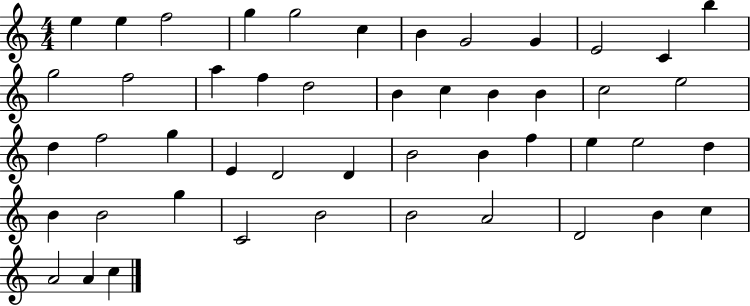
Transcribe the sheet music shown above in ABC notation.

X:1
T:
M:4/4
L:1/8
K:C
e2 e2 f4 | g2 g4 c2 | B2 G4 G2 | E4 C2 b2 |
g4 f4 | a2 f2 d4 | B2 c2 B2 B2 | c4 e4 |
d2 f4 g2 | E2 D4 D2 | B4 B2 f2 | e2 e4 d2 |
B2 B4 g2 | C4 B4 | B4 A4 | D4 B2 c2 |
A4 A2 c2 |]